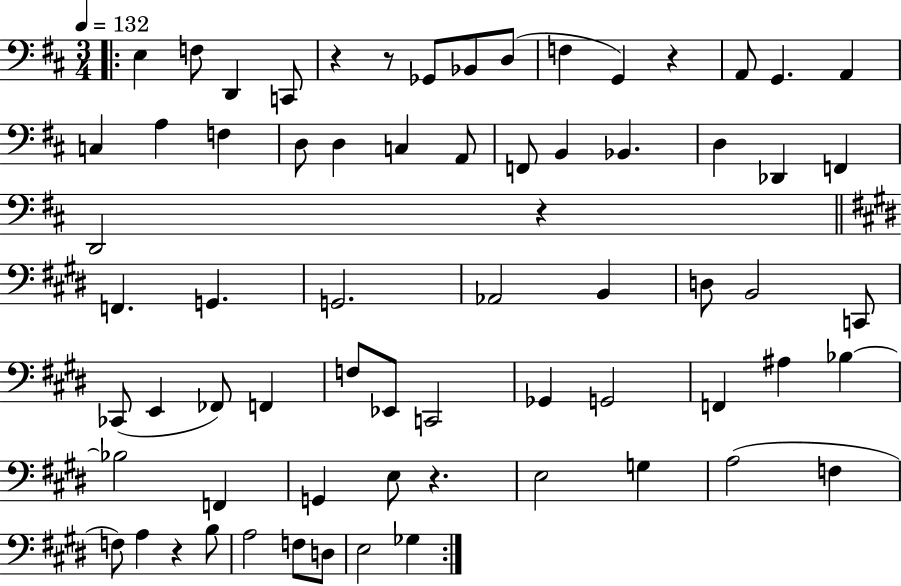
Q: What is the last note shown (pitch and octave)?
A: Gb3